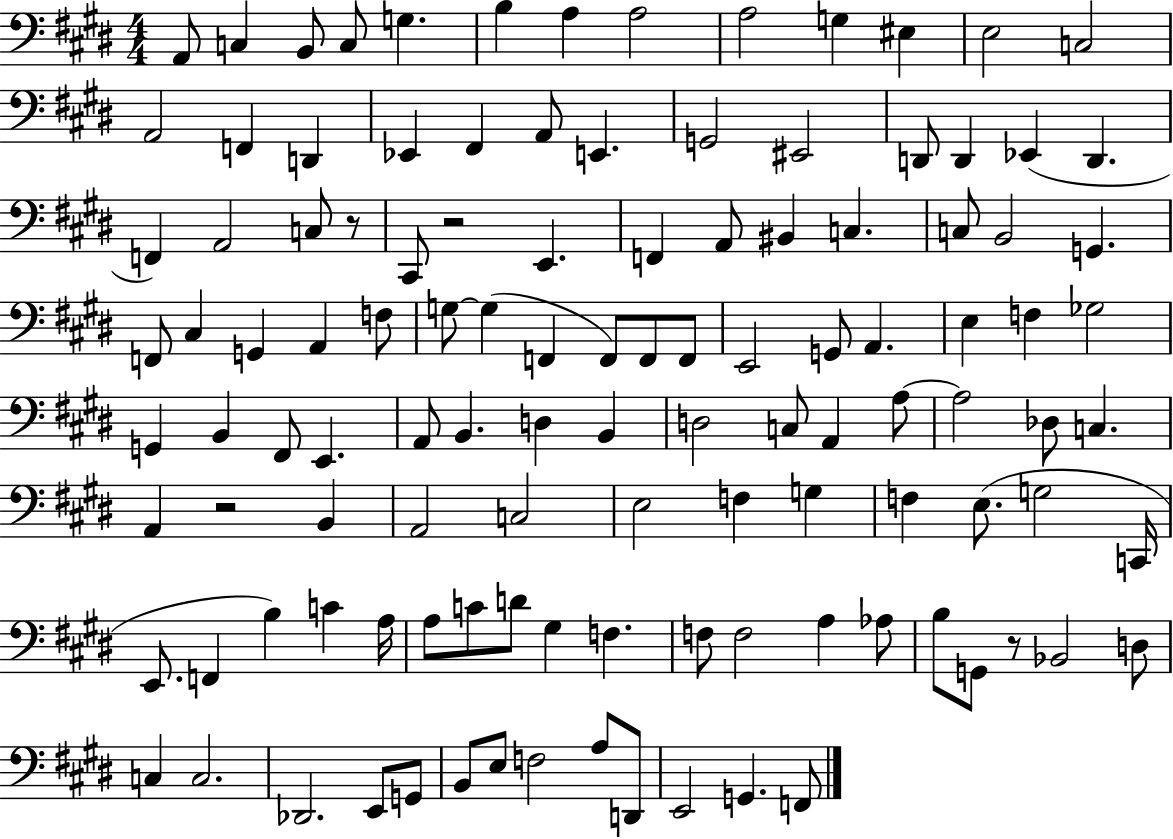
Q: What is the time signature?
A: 4/4